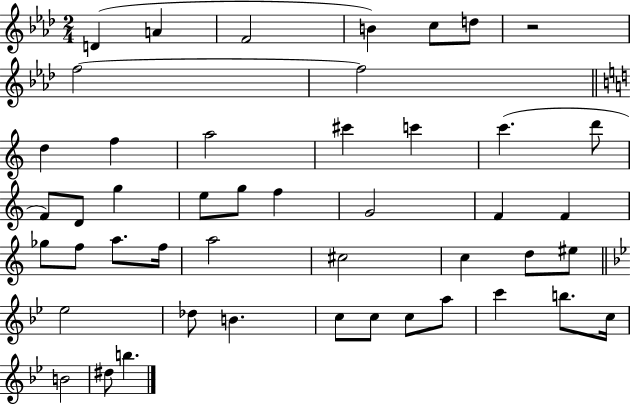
{
  \clef treble
  \numericTimeSignature
  \time 2/4
  \key aes \major
  d'4( a'4 | f'2 | b'4) c''8 d''8 | r2 | \break f''2~ | f''2 | \bar "||" \break \key c \major d''4 f''4 | a''2 | cis'''4 c'''4 | c'''4.( d'''8 | \break f'8) d'8 g''4 | e''8 g''8 f''4 | g'2 | f'4 f'4 | \break ges''8 f''8 a''8. f''16 | a''2 | cis''2 | c''4 d''8 eis''8 | \break \bar "||" \break \key bes \major ees''2 | des''8 b'4. | c''8 c''8 c''8 a''8 | c'''4 b''8. c''16 | \break b'2 | dis''8 b''4. | \bar "|."
}